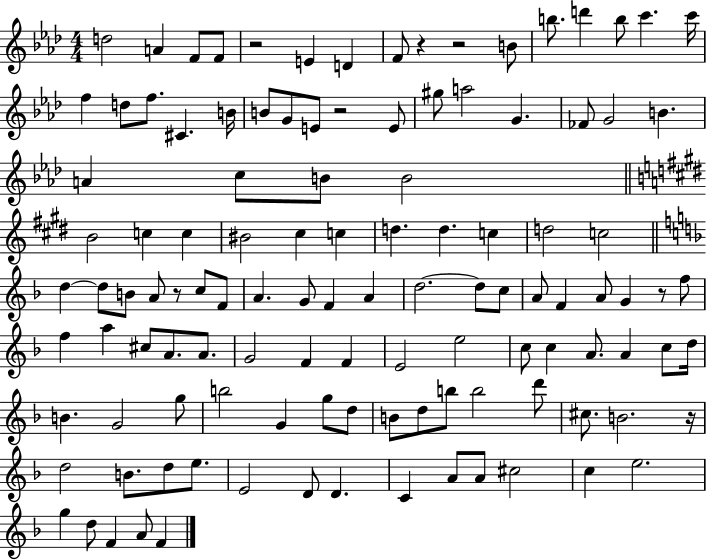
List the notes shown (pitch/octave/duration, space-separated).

D5/h A4/q F4/e F4/e R/h E4/q D4/q F4/e R/q R/h B4/e B5/e. D6/q B5/e C6/q. C6/s F5/q D5/e F5/e. C#4/q. B4/s B4/e G4/e E4/e R/h E4/e G#5/e A5/h G4/q. Fb4/e G4/h B4/q. A4/q C5/e B4/e B4/h B4/h C5/q C5/q B#4/h C#5/q C5/q D5/q. D5/q. C5/q D5/h C5/h D5/q D5/e B4/e A4/e R/e C5/e F4/e A4/q. G4/e F4/q A4/q D5/h. D5/e C5/e A4/e F4/q A4/e G4/q R/e F5/e F5/q A5/q C#5/e A4/e. A4/e. G4/h F4/q F4/q E4/h E5/h C5/e C5/q A4/e. A4/q C5/e D5/s B4/q. G4/h G5/e B5/h G4/q G5/e D5/e B4/e D5/e B5/e B5/h D6/e C#5/e. B4/h. R/s D5/h B4/e. D5/e E5/e. E4/h D4/e D4/q. C4/q A4/e A4/e C#5/h C5/q E5/h. G5/q D5/e F4/q A4/e F4/q